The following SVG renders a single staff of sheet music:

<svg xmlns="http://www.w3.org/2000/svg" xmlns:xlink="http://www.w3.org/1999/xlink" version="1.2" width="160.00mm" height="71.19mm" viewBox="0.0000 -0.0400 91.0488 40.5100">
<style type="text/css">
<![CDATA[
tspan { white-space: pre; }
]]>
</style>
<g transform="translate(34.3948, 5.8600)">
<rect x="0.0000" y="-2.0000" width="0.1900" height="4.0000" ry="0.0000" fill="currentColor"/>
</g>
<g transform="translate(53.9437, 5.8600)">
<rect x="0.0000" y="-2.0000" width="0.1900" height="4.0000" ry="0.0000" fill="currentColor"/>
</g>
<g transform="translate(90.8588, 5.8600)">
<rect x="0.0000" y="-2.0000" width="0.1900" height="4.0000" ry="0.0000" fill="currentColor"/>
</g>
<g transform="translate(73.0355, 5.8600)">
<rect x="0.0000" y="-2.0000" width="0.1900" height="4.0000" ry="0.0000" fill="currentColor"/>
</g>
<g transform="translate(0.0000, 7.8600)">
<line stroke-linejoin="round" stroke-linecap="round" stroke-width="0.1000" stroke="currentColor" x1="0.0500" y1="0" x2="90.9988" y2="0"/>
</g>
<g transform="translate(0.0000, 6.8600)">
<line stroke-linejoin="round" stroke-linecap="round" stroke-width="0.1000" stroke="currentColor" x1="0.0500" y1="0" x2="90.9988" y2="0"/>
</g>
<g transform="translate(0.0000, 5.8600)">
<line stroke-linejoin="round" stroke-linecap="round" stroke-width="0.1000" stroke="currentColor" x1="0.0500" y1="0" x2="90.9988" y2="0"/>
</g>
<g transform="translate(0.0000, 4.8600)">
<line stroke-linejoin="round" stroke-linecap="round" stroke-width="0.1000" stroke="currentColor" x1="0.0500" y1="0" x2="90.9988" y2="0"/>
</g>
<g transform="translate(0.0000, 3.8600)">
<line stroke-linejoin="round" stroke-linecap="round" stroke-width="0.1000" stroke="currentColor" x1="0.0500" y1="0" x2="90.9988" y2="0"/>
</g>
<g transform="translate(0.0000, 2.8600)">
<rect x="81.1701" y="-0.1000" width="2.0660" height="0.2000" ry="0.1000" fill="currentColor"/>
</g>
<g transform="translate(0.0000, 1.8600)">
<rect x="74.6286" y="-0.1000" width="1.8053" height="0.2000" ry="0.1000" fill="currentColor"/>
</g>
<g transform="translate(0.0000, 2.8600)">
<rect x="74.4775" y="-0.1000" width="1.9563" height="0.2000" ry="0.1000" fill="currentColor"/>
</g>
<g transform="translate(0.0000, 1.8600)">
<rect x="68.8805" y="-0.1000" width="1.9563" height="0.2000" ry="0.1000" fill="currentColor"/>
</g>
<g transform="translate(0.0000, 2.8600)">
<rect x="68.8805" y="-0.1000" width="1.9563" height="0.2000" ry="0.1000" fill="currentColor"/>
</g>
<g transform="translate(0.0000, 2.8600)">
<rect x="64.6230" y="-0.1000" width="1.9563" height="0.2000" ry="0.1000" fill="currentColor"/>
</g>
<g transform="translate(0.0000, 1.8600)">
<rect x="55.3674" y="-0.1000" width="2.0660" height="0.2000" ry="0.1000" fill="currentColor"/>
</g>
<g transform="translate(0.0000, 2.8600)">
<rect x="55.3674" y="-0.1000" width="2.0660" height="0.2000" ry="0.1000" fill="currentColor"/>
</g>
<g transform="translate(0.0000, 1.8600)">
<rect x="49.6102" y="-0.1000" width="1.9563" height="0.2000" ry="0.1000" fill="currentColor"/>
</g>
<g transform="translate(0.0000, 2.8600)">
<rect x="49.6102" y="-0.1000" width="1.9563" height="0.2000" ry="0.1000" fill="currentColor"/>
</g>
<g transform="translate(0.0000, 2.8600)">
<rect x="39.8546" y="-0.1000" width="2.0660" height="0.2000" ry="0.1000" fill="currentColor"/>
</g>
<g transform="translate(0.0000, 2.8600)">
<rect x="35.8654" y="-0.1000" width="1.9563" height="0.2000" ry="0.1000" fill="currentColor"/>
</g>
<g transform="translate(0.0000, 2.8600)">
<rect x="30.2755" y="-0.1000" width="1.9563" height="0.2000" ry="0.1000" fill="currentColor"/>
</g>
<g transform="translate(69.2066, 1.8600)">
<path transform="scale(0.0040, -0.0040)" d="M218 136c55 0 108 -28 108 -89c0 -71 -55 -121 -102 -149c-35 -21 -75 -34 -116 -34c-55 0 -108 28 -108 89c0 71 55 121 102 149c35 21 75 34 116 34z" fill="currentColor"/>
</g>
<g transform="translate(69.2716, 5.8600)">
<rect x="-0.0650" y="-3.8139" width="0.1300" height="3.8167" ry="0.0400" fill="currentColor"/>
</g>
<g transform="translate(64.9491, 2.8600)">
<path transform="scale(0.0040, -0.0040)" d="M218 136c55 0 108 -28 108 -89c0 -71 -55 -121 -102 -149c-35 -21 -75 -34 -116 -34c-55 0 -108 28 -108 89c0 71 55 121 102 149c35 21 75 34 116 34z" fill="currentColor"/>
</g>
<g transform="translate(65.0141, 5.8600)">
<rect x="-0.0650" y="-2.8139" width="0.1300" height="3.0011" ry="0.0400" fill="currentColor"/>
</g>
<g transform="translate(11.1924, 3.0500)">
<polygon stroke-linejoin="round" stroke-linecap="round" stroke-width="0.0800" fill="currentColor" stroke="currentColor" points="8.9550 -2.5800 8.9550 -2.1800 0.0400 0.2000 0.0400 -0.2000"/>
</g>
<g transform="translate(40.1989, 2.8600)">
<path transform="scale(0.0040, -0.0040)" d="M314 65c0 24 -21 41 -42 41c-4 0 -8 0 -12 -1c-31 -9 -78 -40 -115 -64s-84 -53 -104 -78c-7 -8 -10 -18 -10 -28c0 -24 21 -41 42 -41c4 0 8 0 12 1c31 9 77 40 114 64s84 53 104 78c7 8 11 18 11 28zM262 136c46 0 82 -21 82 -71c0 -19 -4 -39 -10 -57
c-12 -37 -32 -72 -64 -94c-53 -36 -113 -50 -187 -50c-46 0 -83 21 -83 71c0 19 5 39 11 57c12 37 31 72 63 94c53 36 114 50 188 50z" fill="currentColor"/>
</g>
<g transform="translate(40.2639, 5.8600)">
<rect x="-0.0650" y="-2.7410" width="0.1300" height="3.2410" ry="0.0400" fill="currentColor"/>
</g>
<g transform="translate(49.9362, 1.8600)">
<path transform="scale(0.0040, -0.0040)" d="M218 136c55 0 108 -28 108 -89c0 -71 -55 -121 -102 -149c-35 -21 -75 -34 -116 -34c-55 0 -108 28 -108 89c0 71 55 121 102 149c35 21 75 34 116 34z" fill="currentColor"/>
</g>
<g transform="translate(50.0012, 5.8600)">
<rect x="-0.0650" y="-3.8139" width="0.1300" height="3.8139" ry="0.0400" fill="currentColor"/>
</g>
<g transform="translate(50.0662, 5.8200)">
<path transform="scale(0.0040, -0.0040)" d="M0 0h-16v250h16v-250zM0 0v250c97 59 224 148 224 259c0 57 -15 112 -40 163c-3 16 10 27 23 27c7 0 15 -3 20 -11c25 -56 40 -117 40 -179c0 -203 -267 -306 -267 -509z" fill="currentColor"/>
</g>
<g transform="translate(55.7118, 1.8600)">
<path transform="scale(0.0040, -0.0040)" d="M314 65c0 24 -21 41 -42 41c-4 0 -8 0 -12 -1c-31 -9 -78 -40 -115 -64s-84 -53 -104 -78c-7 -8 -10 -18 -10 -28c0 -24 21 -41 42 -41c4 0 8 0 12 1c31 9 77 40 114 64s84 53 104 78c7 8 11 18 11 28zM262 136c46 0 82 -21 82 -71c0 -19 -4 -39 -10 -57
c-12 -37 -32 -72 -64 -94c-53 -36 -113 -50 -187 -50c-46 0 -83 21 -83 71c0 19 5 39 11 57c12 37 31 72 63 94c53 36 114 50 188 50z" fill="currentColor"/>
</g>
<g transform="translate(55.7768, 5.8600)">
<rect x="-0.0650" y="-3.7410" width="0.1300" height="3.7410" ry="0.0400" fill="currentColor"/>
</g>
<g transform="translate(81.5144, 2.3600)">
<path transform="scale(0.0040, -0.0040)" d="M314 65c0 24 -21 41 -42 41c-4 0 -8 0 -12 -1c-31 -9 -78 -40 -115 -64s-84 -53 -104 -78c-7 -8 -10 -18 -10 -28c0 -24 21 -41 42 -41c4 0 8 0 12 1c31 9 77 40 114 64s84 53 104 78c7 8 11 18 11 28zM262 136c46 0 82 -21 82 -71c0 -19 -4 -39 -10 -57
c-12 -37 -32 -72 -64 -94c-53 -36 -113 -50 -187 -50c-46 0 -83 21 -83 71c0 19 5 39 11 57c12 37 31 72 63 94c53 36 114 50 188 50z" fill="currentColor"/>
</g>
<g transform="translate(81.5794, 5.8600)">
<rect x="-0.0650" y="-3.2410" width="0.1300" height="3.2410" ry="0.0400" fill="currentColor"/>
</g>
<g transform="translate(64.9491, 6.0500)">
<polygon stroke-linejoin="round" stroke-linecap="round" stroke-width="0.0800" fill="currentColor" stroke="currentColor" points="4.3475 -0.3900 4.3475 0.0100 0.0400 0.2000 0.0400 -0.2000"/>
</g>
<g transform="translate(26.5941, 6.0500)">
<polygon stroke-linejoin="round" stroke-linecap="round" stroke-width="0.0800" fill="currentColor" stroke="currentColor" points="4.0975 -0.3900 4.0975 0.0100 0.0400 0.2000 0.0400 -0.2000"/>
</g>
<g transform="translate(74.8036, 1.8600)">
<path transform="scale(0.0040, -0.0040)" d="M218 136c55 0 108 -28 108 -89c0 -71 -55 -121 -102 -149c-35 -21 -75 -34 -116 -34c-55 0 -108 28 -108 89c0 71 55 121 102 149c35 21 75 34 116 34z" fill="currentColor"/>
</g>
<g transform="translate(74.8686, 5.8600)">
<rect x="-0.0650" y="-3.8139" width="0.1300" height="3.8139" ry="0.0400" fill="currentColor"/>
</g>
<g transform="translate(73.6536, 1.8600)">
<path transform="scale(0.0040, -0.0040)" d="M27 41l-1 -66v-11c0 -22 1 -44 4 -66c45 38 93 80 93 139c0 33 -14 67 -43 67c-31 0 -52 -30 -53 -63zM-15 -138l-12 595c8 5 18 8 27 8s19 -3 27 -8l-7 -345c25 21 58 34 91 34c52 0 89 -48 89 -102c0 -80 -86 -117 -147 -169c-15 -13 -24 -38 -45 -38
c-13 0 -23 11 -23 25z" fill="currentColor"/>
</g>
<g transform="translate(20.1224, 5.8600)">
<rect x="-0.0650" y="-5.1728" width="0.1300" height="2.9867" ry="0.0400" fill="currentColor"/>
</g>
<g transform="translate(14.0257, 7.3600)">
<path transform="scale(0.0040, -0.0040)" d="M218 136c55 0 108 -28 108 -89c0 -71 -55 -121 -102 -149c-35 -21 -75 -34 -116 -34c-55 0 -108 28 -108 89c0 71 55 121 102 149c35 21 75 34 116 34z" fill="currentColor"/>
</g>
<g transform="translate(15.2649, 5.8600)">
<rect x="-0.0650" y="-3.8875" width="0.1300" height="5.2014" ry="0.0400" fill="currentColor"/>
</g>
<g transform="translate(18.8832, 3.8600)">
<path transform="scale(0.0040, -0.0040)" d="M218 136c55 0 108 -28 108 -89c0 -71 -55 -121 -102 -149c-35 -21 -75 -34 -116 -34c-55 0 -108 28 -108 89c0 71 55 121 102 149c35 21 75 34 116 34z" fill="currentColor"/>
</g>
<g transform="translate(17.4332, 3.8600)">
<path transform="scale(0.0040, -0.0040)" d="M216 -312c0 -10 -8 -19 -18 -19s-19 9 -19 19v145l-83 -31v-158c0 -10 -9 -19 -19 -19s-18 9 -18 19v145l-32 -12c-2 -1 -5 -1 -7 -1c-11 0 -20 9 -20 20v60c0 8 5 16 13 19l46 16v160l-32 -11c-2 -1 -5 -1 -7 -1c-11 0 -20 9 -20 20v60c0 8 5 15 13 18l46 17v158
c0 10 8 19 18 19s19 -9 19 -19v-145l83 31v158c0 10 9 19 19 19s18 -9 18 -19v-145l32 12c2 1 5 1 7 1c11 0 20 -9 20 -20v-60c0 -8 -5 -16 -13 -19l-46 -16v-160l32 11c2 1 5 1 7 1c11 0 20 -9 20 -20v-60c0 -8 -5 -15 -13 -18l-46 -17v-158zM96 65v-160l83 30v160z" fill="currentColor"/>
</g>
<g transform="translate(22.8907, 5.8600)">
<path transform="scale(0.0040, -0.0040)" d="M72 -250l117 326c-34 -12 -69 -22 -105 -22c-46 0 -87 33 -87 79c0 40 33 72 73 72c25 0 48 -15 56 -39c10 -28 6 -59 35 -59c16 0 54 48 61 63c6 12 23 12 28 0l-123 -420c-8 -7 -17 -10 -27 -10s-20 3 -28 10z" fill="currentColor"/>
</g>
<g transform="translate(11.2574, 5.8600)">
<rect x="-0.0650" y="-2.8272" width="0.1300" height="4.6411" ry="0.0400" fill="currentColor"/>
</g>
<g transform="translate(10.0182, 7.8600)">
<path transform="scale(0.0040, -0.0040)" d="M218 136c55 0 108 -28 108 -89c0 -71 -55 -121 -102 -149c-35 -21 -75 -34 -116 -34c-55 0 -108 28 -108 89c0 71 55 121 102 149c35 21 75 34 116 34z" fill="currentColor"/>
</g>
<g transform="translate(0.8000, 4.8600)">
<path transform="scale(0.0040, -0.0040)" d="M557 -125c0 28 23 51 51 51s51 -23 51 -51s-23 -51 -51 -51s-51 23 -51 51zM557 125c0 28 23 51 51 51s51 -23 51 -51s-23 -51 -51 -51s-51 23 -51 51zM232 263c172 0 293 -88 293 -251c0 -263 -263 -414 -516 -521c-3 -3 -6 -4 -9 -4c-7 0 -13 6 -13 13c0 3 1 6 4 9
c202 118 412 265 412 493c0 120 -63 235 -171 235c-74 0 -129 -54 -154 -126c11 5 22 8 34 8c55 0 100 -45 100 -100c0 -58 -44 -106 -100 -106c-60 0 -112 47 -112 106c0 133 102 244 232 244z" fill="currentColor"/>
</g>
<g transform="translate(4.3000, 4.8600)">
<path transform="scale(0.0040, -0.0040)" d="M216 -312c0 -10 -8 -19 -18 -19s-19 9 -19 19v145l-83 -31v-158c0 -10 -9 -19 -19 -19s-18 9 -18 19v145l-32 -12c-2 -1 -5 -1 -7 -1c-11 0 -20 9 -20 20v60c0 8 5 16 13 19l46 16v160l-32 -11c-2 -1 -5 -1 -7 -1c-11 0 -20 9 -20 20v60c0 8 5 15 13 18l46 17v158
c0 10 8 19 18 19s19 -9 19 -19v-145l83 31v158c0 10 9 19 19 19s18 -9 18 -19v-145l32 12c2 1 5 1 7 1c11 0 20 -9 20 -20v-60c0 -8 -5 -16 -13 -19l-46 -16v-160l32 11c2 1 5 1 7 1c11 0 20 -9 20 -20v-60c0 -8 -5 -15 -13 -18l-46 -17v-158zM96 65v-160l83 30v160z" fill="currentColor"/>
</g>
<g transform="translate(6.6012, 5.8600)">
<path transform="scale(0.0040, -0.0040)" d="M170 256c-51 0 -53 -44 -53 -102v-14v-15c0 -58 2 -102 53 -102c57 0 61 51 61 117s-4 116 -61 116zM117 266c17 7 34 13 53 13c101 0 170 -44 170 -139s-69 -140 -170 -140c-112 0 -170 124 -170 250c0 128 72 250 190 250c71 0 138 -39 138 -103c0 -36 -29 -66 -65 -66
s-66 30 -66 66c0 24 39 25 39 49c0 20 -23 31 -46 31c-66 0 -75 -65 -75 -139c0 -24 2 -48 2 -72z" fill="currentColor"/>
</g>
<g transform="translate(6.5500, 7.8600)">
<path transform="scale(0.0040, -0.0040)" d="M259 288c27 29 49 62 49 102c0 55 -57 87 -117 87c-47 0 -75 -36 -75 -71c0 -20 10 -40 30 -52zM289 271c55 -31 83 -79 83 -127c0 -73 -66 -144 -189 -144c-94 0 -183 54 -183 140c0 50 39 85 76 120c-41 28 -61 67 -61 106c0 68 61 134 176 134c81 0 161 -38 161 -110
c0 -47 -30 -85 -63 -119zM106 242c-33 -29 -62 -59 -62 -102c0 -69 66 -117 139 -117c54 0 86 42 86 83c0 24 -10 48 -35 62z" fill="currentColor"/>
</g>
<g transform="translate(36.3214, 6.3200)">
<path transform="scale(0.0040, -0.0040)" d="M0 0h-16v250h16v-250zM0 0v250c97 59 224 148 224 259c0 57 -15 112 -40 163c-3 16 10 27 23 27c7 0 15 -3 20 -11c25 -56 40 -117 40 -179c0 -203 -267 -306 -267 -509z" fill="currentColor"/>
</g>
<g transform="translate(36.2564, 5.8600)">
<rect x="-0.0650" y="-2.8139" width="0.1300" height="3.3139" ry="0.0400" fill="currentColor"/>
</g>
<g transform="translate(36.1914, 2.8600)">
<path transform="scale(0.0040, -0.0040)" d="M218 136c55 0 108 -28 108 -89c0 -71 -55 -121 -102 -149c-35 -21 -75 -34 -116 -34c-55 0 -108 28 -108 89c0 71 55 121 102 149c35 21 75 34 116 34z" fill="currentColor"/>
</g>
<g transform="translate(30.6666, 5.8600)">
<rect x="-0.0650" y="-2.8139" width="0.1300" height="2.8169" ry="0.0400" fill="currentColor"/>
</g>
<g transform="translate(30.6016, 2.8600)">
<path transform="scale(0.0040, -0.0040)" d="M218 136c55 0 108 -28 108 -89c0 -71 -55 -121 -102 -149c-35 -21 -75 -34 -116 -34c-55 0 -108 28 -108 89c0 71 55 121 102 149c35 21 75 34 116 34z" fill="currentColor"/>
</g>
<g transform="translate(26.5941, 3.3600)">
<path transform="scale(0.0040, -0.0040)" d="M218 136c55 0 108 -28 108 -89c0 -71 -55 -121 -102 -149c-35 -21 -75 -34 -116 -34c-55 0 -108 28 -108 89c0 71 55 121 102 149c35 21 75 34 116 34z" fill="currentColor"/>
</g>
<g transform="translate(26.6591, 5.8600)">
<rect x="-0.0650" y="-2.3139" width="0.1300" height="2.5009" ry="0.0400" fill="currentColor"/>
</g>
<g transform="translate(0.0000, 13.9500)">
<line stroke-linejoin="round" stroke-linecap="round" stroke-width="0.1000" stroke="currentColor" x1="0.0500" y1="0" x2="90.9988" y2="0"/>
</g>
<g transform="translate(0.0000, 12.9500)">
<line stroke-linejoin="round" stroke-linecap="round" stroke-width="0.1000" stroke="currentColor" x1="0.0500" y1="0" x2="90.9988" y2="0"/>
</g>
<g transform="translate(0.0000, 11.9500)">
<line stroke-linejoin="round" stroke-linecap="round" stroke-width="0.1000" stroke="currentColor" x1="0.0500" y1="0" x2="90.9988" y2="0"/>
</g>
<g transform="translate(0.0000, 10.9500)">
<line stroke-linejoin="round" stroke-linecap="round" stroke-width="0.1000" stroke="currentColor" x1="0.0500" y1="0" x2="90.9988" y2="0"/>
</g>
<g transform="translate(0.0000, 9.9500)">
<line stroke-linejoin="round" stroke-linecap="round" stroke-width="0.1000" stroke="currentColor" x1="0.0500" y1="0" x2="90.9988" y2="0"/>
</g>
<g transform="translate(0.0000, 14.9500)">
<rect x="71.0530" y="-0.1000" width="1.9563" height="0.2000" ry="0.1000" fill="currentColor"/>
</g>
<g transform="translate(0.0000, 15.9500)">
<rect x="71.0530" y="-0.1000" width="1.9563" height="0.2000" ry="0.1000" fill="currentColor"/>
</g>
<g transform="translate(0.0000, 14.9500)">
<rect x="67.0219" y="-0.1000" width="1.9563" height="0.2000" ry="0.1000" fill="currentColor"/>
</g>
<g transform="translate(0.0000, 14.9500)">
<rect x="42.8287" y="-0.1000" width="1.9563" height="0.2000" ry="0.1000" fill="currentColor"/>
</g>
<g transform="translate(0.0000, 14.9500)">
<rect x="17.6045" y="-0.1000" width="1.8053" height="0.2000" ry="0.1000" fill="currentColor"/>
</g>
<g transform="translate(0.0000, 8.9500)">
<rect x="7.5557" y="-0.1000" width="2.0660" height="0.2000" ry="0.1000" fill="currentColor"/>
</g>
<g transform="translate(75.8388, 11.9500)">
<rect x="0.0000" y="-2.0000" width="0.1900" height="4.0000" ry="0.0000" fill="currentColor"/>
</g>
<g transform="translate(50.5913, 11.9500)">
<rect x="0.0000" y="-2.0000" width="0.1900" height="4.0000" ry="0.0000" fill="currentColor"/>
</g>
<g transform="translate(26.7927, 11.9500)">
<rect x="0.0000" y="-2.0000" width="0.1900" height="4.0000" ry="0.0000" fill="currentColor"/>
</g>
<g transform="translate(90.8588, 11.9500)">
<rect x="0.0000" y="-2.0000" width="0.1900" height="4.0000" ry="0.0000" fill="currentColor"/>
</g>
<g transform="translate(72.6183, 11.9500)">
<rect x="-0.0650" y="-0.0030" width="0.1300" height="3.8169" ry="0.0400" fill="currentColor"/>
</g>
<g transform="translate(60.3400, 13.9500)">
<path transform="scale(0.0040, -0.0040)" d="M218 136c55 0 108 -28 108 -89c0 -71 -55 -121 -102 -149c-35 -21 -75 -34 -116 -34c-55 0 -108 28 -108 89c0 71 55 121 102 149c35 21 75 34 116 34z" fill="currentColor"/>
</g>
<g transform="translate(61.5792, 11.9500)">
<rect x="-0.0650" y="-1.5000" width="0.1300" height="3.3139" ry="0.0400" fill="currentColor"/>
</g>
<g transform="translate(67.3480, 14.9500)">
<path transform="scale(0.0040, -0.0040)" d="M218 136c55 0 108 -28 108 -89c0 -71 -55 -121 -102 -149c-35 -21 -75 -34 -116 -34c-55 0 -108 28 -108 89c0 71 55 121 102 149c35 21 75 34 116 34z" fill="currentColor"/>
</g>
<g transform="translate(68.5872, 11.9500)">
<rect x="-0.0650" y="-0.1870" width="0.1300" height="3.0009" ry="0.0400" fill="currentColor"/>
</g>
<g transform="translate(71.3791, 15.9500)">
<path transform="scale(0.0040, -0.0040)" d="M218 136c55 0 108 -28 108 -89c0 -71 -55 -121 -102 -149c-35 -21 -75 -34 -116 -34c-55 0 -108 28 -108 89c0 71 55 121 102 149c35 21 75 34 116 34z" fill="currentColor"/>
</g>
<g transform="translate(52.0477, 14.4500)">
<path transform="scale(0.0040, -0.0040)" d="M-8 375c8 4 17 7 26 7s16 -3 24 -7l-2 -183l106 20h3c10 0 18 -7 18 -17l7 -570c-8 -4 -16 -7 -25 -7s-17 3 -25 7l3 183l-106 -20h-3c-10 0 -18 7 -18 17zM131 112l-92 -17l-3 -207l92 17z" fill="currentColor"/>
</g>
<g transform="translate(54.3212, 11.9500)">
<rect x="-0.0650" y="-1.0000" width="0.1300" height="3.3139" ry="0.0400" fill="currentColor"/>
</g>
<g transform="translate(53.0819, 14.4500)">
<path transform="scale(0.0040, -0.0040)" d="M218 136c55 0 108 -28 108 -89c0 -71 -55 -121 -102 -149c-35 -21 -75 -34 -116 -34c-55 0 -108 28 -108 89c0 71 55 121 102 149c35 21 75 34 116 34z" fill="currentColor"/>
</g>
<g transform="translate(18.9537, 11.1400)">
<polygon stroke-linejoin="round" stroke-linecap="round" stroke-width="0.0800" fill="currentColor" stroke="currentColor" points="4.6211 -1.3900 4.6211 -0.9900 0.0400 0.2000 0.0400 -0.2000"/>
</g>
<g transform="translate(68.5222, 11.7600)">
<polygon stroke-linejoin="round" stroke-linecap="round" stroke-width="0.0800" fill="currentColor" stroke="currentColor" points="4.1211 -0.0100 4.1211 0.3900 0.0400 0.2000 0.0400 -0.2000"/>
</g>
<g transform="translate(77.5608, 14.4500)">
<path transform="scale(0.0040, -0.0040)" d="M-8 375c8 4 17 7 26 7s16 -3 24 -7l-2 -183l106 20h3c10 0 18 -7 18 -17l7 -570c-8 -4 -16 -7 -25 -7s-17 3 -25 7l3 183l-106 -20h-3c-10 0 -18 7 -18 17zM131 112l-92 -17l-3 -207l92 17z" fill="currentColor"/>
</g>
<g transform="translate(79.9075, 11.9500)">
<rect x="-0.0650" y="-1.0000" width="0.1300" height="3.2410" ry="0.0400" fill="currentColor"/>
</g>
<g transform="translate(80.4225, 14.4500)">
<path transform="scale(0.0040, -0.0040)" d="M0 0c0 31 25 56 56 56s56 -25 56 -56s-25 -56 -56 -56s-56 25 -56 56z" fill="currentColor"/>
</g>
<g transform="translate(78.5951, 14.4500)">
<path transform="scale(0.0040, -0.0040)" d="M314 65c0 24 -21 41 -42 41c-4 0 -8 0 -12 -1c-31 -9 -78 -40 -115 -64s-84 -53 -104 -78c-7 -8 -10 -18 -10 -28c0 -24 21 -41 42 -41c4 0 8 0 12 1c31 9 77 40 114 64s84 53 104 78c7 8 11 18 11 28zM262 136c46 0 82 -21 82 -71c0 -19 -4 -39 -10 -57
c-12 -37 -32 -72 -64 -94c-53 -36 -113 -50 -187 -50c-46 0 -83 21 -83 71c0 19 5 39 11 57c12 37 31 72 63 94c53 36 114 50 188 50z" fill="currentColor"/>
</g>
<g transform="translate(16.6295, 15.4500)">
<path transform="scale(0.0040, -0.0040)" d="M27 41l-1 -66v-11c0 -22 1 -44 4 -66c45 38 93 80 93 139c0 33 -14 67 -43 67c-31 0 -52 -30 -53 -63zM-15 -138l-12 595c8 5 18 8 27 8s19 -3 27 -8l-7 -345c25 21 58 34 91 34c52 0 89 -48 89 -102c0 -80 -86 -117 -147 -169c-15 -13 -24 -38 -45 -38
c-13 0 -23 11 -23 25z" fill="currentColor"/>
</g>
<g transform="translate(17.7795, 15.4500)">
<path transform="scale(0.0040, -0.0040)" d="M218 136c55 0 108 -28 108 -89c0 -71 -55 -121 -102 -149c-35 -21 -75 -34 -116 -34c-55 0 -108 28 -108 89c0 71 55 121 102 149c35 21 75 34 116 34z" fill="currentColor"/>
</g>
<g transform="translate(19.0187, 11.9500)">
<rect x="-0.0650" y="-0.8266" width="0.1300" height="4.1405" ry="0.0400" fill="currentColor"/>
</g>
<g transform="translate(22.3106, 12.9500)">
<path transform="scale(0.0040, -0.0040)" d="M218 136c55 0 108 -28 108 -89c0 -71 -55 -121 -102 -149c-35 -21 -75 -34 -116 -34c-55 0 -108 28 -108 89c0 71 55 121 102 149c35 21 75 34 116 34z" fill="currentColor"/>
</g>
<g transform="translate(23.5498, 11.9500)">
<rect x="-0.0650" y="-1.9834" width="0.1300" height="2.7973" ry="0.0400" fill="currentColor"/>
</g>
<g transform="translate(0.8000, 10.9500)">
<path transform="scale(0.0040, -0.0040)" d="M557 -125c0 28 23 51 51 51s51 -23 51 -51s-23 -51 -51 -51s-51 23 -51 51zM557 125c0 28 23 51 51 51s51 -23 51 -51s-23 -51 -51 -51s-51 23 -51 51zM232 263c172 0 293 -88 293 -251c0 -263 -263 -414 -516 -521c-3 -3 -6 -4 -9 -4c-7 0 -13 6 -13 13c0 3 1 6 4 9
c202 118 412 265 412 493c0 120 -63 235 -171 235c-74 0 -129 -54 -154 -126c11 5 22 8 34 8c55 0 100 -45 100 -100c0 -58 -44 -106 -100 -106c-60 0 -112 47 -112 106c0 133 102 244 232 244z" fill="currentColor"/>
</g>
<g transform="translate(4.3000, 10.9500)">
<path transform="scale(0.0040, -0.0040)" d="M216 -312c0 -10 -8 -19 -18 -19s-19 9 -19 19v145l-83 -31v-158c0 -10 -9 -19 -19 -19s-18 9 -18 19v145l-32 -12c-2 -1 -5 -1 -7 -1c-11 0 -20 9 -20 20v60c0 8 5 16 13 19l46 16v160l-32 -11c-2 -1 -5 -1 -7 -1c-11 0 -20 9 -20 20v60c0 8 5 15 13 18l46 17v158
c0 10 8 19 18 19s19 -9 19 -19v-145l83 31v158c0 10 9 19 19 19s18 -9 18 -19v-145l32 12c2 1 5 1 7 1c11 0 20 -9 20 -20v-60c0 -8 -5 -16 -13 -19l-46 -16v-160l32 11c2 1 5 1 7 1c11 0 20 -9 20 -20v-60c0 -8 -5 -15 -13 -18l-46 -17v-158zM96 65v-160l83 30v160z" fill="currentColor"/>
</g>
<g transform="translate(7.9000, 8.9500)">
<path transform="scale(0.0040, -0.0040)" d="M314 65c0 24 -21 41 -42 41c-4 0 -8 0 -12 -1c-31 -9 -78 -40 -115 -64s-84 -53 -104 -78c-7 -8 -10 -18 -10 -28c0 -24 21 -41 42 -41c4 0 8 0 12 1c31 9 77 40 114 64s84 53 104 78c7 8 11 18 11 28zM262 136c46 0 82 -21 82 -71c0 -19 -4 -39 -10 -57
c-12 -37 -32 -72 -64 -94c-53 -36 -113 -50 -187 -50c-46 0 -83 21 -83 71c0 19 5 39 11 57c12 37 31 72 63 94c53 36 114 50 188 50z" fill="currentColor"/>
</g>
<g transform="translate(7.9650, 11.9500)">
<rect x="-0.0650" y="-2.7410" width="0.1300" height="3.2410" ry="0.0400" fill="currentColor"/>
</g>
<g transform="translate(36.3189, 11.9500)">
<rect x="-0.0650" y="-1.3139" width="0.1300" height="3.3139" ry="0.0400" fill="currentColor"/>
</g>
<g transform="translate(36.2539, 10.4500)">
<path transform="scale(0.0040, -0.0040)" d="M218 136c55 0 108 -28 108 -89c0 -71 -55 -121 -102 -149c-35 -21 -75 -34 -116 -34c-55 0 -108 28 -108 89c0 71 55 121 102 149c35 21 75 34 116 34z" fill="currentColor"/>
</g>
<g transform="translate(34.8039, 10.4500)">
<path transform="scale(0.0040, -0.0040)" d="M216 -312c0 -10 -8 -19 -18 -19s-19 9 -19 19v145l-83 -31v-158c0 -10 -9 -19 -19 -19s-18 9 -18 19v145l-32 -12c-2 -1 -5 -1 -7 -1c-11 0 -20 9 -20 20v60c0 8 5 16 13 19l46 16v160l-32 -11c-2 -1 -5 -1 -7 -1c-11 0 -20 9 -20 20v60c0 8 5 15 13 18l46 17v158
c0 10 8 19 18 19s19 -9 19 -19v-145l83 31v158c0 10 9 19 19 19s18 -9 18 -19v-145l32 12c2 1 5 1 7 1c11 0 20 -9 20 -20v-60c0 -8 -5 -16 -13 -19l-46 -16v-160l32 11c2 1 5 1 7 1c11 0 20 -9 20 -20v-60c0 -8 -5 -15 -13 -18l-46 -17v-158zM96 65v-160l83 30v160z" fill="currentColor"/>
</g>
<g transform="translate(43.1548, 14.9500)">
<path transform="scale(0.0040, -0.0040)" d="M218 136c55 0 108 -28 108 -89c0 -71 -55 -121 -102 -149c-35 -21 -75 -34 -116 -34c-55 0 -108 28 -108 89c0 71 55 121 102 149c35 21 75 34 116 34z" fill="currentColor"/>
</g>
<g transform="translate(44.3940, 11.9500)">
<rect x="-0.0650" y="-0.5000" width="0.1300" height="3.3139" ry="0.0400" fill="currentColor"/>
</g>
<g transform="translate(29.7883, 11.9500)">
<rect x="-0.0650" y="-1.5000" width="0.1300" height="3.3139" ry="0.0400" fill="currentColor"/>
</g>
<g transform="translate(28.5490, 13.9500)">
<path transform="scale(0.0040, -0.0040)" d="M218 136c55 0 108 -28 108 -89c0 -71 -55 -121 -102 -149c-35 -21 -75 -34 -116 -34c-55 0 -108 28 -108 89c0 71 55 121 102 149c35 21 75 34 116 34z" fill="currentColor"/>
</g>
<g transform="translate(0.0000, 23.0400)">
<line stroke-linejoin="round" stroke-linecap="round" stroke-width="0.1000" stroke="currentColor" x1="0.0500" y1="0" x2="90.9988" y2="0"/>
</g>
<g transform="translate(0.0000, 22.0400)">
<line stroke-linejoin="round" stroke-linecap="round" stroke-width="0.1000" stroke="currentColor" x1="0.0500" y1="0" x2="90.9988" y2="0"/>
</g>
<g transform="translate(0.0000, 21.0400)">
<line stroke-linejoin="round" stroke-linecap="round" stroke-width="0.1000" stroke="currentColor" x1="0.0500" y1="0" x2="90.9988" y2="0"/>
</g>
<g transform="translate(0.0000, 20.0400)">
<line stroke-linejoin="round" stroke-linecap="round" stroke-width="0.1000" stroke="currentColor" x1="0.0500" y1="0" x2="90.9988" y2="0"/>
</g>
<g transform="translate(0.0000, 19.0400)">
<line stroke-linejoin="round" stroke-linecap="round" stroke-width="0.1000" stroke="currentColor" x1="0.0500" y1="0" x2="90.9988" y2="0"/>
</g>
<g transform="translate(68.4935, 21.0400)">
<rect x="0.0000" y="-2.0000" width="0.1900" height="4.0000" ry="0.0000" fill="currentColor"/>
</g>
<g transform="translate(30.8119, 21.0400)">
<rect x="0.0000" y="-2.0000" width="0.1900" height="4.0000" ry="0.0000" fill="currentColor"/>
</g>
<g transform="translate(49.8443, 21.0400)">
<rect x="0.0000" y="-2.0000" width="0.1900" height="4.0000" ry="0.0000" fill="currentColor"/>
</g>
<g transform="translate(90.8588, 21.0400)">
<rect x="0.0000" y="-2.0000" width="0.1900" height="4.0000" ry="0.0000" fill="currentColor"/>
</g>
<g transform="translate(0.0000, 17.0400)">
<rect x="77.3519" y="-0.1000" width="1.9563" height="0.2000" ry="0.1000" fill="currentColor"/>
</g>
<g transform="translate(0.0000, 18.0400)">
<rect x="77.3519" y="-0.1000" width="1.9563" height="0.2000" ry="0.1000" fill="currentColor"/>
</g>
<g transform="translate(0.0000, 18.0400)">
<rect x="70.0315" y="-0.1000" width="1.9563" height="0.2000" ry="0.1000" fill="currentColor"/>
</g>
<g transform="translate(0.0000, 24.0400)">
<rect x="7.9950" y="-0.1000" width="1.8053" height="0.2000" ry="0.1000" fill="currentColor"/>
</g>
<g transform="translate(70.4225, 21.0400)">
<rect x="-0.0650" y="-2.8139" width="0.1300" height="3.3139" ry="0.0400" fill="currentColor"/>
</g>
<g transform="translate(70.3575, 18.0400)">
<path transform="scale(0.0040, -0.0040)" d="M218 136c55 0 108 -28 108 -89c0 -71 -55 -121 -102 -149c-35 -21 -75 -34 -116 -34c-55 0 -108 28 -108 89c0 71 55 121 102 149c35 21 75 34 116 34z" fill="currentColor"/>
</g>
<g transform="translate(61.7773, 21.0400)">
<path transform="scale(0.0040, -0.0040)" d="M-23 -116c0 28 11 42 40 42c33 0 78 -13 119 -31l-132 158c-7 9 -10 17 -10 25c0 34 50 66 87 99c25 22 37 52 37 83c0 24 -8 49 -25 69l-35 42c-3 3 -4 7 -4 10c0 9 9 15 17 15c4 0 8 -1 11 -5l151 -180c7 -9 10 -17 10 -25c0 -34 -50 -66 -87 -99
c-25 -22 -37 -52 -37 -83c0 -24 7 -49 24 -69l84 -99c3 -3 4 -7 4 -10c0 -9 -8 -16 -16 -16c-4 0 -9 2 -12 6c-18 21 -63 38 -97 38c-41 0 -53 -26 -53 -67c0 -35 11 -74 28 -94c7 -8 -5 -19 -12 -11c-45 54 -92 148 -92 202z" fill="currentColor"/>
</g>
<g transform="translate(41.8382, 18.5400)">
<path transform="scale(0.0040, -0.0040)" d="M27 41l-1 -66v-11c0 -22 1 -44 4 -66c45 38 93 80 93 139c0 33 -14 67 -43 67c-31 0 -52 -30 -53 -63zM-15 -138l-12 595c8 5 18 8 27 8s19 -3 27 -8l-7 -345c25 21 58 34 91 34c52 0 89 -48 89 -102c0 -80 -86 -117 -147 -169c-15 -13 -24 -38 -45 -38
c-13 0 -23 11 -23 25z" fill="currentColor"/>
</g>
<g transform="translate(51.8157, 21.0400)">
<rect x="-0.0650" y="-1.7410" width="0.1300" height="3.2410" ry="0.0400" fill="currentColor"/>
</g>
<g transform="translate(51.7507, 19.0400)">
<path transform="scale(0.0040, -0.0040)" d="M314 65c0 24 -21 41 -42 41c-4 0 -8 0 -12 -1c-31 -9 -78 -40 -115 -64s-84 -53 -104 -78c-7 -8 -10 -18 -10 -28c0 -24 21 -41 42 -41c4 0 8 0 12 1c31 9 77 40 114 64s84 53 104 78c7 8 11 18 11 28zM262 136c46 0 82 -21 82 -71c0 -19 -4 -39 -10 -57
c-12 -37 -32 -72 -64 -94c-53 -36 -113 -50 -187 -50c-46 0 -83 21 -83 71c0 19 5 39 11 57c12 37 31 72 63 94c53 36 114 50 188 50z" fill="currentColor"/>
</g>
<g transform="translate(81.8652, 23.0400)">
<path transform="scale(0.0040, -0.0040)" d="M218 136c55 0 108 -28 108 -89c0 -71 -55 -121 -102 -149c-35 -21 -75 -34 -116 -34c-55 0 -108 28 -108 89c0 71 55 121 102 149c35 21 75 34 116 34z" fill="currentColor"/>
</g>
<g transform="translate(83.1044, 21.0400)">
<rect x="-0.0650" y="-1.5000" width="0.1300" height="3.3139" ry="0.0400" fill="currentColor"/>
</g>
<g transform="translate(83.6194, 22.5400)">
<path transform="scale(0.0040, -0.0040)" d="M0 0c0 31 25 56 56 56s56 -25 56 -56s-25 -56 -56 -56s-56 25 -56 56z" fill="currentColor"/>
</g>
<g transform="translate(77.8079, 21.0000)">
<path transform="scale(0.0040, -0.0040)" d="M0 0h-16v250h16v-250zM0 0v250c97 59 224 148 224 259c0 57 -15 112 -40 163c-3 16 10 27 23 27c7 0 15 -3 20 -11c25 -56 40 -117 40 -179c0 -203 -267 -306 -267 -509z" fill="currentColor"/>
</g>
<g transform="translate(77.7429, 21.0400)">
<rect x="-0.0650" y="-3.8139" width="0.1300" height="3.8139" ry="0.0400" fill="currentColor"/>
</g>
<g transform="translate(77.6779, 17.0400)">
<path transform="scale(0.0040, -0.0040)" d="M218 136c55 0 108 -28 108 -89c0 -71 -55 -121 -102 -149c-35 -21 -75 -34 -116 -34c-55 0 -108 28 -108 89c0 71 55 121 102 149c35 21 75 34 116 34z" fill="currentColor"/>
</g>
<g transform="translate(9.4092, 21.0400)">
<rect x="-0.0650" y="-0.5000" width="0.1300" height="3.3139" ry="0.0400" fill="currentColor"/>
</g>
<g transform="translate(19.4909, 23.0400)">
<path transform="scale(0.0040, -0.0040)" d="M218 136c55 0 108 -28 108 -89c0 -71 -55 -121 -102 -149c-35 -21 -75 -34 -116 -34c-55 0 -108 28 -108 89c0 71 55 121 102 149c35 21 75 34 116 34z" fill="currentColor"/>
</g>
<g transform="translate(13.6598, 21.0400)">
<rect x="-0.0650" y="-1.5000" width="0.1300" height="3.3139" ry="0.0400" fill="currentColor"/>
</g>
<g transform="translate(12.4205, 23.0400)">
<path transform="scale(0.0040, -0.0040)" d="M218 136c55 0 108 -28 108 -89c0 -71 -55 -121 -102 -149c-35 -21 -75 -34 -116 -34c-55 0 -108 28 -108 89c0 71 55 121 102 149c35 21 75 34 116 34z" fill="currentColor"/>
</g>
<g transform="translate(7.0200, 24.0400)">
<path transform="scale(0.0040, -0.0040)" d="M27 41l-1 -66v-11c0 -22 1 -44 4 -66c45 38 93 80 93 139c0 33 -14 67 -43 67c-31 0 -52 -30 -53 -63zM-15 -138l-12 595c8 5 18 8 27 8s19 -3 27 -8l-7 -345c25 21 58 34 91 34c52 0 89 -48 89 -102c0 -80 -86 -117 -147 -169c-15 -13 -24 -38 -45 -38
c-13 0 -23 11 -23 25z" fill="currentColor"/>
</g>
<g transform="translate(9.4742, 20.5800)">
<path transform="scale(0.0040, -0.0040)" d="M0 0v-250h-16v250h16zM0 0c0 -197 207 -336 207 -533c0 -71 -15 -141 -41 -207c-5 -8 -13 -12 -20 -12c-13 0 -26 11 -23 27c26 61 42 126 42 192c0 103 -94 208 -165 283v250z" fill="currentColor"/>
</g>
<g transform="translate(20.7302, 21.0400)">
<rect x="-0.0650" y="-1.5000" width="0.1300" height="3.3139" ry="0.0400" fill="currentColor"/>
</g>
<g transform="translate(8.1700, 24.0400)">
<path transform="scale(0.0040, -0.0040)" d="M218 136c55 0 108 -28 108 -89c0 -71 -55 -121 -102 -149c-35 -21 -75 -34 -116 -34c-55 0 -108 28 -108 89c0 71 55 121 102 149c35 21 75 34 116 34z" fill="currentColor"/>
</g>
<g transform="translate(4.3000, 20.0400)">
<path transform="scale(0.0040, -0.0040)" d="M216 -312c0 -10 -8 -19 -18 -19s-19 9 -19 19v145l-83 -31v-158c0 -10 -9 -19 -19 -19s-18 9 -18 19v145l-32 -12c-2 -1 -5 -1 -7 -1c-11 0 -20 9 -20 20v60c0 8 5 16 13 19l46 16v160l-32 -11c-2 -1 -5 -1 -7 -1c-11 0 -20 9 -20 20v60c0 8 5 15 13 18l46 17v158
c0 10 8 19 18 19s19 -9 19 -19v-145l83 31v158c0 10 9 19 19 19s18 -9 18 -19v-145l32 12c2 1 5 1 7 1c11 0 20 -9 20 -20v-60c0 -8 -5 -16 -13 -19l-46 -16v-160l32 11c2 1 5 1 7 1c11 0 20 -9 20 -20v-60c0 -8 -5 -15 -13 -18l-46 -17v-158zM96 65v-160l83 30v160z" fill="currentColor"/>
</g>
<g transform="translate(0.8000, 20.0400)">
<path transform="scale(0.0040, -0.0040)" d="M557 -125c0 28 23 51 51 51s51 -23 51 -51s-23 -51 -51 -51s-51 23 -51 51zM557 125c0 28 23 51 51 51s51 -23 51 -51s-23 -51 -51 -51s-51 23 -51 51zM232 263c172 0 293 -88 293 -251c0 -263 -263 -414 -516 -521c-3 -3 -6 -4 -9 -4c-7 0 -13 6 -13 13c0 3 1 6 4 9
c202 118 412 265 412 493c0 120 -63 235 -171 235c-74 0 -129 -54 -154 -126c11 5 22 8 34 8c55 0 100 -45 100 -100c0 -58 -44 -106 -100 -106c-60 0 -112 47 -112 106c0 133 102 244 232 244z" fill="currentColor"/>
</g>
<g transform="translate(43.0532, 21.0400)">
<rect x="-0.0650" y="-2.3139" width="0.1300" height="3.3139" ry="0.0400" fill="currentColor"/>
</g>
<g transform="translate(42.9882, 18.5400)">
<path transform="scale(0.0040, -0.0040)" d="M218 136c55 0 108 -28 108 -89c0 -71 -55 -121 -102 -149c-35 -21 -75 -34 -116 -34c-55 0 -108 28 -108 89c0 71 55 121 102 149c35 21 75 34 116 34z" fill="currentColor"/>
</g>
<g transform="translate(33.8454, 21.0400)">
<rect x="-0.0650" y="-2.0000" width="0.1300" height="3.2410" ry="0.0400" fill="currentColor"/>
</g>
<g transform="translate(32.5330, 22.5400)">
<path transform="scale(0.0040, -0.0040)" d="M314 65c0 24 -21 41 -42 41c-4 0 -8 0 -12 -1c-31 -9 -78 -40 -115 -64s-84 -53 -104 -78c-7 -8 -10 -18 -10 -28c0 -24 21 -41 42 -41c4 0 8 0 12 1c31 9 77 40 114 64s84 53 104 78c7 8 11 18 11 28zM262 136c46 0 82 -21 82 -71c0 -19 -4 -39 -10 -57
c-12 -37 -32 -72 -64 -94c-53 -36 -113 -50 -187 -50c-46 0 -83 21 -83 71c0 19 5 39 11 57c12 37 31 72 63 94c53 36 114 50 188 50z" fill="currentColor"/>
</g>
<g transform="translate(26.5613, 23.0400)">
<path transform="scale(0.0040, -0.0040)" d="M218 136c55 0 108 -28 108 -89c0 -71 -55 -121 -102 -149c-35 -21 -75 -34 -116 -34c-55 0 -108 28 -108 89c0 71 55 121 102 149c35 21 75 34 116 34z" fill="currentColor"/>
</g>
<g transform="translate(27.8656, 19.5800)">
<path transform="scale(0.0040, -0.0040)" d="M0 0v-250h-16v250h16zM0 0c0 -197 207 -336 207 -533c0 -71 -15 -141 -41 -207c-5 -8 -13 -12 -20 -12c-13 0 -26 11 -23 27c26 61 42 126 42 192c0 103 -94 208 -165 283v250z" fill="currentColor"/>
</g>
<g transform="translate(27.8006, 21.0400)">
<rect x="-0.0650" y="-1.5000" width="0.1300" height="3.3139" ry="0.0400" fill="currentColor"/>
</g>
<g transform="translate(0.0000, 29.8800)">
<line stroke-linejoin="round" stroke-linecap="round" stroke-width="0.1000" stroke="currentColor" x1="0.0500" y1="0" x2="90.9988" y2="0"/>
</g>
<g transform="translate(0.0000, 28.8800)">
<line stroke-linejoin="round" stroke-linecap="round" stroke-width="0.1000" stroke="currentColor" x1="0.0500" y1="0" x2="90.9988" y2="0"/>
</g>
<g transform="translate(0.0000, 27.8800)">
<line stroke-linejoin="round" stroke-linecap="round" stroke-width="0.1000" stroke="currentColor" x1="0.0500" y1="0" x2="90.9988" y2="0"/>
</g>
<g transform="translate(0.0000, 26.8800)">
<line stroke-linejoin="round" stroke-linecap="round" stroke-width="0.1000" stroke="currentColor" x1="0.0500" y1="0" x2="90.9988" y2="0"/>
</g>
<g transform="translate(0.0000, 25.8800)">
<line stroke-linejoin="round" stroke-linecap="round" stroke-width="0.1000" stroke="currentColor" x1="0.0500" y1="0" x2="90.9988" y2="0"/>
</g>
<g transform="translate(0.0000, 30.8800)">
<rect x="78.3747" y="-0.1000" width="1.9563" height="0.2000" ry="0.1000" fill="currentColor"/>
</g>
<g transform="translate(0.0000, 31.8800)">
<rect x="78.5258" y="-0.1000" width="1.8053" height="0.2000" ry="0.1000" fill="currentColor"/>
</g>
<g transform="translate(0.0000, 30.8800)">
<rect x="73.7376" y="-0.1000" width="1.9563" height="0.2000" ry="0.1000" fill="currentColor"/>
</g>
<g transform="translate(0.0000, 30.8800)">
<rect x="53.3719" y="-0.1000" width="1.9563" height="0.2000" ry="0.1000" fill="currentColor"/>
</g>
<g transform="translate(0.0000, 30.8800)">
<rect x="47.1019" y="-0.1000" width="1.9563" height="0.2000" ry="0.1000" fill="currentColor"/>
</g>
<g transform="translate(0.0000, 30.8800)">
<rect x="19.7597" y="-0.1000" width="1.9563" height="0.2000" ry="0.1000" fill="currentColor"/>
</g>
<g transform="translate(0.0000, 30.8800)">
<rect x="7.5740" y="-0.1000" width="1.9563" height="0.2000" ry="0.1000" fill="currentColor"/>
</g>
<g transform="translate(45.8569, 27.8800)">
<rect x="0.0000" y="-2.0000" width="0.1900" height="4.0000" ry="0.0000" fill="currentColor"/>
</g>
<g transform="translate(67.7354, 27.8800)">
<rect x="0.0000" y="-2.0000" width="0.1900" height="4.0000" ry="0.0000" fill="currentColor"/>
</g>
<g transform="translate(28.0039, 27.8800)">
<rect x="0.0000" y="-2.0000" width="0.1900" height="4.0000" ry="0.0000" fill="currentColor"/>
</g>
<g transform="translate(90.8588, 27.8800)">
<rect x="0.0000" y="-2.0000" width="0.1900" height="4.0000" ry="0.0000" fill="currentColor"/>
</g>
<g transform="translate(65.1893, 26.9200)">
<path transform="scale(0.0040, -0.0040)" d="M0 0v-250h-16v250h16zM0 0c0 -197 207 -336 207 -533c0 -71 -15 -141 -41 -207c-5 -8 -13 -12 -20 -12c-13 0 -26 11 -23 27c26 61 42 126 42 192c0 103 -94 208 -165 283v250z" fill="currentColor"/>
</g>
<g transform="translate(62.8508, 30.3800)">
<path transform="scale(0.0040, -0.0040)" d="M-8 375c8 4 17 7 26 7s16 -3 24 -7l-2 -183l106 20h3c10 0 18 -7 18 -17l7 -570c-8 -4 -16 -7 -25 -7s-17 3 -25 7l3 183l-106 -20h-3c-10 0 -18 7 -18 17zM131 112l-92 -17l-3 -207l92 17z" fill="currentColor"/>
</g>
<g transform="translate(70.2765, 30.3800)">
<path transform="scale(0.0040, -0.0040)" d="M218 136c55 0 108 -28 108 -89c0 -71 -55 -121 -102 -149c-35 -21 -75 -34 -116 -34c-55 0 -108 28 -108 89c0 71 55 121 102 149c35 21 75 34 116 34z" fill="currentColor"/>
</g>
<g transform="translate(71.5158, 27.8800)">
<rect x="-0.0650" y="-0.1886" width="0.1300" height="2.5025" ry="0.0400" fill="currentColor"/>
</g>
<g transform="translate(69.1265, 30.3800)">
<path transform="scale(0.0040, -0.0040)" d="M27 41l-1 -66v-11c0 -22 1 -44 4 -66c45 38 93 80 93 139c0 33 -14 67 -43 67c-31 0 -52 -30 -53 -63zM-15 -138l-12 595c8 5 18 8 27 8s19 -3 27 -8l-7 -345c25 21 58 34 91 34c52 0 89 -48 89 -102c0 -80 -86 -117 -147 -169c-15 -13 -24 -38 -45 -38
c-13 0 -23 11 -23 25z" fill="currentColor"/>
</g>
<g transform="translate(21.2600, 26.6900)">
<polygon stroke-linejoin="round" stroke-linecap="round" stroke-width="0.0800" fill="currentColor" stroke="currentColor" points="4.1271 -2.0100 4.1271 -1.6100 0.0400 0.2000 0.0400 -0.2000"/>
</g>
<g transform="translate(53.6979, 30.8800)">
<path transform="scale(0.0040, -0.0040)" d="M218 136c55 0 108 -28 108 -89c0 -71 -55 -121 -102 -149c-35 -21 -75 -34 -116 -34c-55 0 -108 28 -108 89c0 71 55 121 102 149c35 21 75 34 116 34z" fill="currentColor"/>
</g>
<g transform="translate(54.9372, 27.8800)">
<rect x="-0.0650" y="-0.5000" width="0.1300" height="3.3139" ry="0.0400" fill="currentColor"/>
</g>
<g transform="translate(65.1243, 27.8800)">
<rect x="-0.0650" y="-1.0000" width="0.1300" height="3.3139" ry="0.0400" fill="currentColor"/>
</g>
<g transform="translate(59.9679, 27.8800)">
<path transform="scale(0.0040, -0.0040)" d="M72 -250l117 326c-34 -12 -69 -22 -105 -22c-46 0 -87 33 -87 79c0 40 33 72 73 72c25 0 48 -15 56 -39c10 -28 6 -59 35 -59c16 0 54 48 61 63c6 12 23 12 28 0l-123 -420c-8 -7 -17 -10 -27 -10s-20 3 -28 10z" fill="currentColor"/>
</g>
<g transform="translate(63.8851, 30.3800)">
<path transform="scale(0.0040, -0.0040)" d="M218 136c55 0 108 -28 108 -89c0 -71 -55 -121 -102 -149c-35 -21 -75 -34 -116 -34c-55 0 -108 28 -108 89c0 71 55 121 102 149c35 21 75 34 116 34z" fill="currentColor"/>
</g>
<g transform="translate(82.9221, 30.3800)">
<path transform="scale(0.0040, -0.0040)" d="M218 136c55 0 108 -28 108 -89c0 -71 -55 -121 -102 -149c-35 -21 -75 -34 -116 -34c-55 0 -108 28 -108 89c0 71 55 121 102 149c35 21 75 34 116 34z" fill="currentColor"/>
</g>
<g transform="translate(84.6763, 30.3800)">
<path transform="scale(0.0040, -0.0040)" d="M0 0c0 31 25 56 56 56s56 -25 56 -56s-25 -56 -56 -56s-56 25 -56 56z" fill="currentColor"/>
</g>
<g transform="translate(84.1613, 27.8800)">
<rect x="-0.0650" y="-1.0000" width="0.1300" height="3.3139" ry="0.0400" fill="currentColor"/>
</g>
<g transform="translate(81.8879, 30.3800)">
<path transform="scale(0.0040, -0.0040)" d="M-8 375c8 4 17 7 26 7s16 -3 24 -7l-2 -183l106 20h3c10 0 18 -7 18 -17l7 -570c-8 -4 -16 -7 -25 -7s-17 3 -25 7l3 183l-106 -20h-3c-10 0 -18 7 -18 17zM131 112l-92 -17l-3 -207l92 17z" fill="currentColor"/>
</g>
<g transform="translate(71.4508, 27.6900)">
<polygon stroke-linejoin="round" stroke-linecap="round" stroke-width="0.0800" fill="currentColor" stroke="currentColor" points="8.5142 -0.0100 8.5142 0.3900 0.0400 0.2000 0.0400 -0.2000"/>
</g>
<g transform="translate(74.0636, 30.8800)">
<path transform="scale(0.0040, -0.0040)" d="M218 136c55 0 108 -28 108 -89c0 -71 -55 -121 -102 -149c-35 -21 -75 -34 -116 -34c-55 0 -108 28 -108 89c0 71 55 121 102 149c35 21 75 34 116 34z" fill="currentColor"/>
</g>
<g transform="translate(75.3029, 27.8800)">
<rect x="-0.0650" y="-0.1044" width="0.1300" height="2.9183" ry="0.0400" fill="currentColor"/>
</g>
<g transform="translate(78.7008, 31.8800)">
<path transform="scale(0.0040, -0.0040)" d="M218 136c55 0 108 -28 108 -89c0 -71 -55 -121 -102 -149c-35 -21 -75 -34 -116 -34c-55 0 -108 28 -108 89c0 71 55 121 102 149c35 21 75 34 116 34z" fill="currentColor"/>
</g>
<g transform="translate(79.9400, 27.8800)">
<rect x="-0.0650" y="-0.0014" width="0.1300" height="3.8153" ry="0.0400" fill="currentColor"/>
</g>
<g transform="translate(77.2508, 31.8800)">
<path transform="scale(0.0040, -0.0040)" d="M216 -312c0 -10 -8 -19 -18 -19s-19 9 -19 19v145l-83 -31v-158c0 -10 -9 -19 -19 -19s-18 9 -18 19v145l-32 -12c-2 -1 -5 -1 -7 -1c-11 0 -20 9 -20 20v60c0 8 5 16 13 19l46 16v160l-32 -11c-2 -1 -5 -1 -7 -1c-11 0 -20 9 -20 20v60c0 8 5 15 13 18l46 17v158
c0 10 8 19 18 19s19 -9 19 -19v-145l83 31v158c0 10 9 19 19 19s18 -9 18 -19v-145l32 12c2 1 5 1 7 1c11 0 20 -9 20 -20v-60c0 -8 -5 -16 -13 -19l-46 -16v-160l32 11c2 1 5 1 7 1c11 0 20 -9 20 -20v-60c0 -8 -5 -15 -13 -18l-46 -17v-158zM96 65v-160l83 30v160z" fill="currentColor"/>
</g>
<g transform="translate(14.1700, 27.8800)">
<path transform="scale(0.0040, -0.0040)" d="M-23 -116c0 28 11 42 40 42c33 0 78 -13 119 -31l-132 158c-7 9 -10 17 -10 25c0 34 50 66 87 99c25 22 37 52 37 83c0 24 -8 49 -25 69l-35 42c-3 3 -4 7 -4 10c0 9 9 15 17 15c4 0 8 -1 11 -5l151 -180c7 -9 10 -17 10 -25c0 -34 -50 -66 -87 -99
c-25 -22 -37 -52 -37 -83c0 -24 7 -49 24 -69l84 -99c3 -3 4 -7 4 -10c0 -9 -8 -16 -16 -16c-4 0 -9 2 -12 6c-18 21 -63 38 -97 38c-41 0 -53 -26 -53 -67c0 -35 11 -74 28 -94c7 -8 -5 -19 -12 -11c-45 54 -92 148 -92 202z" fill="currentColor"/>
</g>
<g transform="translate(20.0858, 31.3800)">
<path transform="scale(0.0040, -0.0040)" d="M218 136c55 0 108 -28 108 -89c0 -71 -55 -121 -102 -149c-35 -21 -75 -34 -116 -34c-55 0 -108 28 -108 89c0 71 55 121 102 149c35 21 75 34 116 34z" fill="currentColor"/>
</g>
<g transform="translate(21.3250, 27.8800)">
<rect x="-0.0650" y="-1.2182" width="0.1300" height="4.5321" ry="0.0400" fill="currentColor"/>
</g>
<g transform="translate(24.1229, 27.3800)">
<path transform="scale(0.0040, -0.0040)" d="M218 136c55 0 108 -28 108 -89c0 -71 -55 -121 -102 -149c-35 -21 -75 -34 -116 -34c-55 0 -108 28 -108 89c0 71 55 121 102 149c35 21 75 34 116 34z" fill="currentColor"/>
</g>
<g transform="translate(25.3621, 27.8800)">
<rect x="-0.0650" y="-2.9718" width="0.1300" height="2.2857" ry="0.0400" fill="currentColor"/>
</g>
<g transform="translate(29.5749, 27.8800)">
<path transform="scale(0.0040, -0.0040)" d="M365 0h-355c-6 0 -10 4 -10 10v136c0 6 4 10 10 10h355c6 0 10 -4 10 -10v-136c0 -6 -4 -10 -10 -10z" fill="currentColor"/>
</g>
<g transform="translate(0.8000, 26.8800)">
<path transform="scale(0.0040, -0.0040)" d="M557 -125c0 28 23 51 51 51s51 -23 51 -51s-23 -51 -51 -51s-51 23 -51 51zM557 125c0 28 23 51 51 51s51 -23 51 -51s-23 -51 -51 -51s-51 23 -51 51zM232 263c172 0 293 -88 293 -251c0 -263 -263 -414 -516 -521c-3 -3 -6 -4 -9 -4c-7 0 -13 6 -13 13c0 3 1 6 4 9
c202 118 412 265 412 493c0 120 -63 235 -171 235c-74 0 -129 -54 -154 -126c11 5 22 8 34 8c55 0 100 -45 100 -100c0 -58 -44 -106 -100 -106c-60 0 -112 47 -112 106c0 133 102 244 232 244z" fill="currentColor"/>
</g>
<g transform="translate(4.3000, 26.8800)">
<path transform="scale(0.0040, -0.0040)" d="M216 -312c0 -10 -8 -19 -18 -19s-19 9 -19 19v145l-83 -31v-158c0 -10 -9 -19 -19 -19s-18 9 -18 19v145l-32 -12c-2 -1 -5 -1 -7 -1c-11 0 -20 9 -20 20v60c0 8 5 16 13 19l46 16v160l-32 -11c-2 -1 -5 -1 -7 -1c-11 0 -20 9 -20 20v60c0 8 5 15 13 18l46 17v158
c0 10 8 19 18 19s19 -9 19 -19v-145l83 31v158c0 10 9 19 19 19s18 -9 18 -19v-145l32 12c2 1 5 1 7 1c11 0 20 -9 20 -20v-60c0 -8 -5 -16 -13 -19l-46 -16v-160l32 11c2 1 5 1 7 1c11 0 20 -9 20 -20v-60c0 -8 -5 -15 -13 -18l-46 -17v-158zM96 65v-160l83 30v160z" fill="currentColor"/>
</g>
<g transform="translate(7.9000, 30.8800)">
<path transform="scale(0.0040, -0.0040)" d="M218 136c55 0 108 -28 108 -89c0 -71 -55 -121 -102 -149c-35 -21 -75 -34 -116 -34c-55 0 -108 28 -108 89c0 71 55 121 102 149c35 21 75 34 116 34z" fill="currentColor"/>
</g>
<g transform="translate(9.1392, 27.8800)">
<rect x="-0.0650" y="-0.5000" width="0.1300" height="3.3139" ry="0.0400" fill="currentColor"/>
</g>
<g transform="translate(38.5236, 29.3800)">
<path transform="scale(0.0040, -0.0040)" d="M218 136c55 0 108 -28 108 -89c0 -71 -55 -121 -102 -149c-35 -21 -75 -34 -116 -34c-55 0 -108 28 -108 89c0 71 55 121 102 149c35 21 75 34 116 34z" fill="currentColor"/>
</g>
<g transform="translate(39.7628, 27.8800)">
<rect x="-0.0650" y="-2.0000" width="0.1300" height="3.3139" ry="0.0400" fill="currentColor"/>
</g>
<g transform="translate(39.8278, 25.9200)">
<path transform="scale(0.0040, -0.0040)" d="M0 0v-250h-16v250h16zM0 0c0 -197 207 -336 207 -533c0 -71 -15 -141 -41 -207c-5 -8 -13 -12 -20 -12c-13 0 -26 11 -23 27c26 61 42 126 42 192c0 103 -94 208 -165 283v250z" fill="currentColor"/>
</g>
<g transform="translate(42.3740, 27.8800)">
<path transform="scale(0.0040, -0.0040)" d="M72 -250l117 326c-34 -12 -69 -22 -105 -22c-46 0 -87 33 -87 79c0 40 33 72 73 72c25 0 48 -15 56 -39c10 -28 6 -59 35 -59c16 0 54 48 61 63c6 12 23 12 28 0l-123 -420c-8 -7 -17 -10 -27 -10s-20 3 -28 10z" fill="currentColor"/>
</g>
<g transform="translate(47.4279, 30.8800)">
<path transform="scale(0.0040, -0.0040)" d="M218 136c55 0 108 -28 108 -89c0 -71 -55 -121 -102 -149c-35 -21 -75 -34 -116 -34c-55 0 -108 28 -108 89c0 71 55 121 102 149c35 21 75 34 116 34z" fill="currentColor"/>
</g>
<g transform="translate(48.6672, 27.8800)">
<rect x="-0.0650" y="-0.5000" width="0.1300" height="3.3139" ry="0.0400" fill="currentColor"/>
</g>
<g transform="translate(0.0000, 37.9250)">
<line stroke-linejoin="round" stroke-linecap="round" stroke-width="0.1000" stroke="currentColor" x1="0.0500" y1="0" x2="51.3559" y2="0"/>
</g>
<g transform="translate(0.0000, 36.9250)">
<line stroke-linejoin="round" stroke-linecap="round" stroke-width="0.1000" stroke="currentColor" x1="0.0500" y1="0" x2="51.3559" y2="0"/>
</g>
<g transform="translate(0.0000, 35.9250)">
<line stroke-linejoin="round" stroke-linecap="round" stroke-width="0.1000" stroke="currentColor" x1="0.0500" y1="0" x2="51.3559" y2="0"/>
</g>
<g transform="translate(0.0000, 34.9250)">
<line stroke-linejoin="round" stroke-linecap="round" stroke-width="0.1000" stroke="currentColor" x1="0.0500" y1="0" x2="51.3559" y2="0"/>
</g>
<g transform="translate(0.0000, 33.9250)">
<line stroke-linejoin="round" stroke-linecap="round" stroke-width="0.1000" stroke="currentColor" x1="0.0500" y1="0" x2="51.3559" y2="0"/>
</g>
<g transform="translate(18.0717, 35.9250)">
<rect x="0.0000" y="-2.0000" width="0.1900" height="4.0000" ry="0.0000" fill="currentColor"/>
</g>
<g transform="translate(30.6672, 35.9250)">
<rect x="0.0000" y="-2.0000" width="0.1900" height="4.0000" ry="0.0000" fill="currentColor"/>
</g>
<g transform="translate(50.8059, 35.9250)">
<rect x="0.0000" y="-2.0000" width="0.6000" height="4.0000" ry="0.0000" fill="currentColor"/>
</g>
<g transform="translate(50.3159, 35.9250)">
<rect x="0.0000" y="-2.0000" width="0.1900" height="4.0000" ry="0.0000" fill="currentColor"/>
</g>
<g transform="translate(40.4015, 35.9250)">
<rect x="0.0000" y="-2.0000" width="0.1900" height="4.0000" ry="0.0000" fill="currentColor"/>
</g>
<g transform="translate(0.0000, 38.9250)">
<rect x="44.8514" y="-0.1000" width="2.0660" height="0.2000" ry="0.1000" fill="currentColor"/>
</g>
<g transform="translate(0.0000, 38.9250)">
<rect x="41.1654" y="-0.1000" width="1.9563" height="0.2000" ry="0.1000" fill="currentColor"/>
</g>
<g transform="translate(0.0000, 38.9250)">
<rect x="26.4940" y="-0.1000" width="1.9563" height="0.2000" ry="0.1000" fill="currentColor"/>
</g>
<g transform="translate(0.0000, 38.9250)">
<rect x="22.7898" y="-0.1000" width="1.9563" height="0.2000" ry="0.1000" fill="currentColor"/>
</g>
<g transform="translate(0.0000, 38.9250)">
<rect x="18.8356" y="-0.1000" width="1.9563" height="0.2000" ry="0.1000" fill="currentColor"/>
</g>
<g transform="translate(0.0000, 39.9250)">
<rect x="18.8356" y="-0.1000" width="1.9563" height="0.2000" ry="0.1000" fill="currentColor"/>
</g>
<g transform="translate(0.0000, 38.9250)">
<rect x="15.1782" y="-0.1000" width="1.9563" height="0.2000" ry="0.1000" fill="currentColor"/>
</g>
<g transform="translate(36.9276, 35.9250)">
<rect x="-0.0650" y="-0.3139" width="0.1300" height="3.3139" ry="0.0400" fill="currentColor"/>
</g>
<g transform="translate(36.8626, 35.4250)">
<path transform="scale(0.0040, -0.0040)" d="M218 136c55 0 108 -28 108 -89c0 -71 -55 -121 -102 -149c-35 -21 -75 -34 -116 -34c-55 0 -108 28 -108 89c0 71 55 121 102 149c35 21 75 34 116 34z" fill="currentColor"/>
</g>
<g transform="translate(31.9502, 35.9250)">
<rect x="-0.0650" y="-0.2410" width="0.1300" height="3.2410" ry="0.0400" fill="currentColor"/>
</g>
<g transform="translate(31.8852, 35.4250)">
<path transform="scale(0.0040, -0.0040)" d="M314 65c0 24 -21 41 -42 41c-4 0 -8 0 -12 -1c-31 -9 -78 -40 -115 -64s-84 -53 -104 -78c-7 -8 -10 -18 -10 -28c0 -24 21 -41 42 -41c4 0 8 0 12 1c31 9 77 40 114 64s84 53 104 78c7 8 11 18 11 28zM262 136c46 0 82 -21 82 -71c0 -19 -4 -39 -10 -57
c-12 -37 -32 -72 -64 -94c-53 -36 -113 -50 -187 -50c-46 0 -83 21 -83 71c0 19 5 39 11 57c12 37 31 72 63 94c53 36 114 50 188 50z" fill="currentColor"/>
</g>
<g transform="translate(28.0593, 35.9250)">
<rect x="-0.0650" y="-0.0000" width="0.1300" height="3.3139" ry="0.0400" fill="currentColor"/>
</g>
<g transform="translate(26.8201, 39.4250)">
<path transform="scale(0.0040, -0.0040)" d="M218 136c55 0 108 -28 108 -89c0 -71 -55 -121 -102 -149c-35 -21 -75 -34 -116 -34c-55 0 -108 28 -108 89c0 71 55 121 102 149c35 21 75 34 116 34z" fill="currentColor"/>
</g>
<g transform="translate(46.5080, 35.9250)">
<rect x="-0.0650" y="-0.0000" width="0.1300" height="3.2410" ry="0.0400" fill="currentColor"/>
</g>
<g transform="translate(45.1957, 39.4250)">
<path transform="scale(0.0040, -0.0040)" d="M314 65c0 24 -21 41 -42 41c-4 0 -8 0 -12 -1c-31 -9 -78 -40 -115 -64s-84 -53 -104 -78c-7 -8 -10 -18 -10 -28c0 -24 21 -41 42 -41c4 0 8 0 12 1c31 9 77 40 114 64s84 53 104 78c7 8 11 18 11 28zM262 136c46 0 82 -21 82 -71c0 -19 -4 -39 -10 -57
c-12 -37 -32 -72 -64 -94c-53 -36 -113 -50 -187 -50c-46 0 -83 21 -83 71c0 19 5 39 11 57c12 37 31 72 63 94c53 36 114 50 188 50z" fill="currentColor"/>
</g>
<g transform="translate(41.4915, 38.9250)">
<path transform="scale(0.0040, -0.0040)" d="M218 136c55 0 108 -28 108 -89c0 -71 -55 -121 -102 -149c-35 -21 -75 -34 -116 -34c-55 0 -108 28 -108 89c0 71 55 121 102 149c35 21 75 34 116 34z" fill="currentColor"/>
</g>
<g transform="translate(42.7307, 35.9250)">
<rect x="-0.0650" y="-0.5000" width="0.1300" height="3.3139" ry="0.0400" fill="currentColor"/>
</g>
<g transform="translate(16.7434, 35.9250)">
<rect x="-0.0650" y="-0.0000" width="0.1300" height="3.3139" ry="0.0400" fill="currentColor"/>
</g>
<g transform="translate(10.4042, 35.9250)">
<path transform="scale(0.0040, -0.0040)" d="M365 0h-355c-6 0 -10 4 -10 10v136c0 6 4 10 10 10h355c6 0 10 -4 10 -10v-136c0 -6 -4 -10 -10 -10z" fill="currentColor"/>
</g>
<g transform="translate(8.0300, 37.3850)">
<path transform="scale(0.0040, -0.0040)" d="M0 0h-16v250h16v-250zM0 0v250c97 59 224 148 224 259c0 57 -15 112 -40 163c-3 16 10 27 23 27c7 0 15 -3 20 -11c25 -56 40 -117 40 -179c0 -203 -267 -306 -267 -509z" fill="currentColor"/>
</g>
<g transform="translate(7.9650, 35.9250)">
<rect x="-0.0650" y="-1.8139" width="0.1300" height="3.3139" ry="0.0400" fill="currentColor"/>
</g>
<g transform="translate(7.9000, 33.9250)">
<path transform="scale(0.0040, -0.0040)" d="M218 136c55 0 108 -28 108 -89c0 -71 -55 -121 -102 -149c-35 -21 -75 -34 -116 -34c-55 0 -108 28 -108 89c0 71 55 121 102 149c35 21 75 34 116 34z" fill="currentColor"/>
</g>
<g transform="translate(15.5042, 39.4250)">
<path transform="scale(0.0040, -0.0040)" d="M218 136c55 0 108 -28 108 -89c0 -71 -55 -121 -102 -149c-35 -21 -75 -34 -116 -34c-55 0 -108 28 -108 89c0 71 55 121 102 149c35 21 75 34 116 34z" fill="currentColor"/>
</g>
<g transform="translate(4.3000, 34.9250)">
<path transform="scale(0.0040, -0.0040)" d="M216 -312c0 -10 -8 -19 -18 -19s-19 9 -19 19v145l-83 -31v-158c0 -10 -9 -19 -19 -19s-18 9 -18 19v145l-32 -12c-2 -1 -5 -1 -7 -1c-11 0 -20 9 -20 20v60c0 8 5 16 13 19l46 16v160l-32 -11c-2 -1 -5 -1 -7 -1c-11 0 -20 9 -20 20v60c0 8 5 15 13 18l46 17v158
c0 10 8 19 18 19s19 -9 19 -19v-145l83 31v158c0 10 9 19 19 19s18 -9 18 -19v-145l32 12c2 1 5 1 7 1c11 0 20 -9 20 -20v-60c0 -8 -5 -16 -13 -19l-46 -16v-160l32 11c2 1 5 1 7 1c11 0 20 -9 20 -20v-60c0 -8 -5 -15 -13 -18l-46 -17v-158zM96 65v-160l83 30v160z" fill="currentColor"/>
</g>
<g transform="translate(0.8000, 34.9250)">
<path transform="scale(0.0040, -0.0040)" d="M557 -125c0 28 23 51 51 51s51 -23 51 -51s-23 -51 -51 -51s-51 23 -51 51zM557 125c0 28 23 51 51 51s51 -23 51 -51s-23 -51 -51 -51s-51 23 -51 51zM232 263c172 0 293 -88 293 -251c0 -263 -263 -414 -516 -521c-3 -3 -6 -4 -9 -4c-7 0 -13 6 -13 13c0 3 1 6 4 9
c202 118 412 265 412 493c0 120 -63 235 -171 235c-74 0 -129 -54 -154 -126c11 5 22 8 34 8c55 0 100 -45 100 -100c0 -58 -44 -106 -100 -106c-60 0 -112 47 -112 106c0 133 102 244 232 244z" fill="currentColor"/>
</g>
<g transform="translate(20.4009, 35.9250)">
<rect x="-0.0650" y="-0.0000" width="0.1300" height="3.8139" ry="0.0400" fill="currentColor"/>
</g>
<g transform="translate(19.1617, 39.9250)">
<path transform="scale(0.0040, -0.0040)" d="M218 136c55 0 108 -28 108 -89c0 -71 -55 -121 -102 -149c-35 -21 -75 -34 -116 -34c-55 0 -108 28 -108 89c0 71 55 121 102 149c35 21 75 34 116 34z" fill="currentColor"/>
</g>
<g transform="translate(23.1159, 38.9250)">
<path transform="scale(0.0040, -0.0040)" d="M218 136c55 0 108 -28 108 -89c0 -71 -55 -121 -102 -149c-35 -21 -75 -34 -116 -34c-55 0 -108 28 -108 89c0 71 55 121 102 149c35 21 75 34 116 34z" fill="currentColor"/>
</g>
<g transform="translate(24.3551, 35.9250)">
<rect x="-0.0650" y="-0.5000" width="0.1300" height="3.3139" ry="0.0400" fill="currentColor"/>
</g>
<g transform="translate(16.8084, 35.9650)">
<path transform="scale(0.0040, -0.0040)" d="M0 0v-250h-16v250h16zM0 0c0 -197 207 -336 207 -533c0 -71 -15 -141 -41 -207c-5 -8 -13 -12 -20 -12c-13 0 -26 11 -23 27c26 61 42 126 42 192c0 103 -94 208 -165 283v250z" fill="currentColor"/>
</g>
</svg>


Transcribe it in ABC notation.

X:1
T:
M:6/8
L:1/8
K:G clef=bass
G,, A,, ^A, z B, C | C C4 E | E4 C E | _E2 D4 |
C4 _D,, B,, | G,,2 ^G,2 E,,2 | =F,,2 G,,2 E,, C,, | =F,,6 |
_E,, G,,2 G,,2 G,, | A,,4 _B,2 | A,4 z2 | C2 E G,,3 |
E,,2 z2 D,, E, | z4 A,, z | E,,2 E,,2 z =F,, | _F,, E,, ^C,, =F,,3 |
A, z4 D,, | C,,2 E,,2 D,,2 | E,4 E,2 | E,,2 D,,4 |]